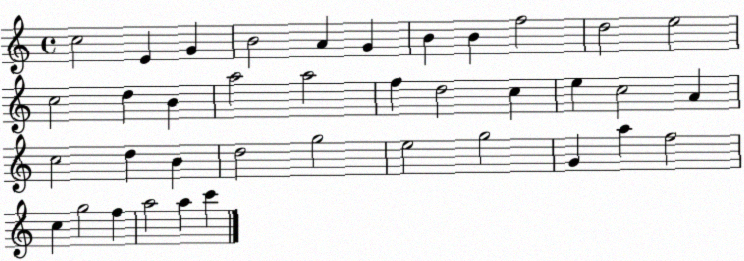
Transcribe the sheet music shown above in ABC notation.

X:1
T:
M:C
L:1/8
K:C
c4 E2 G2 | B4 A2 G2 | B2 B2 f4 | d4 e4 |
c4 d2 B2 | a4 a4 | f2 d4 c2 | e2 c4 A2 |
c4 d2 B2 | d4 g4 | e4 g4 | G2 a2 f4 |
c2 g4 f2 | a4 a2 c'2 |]